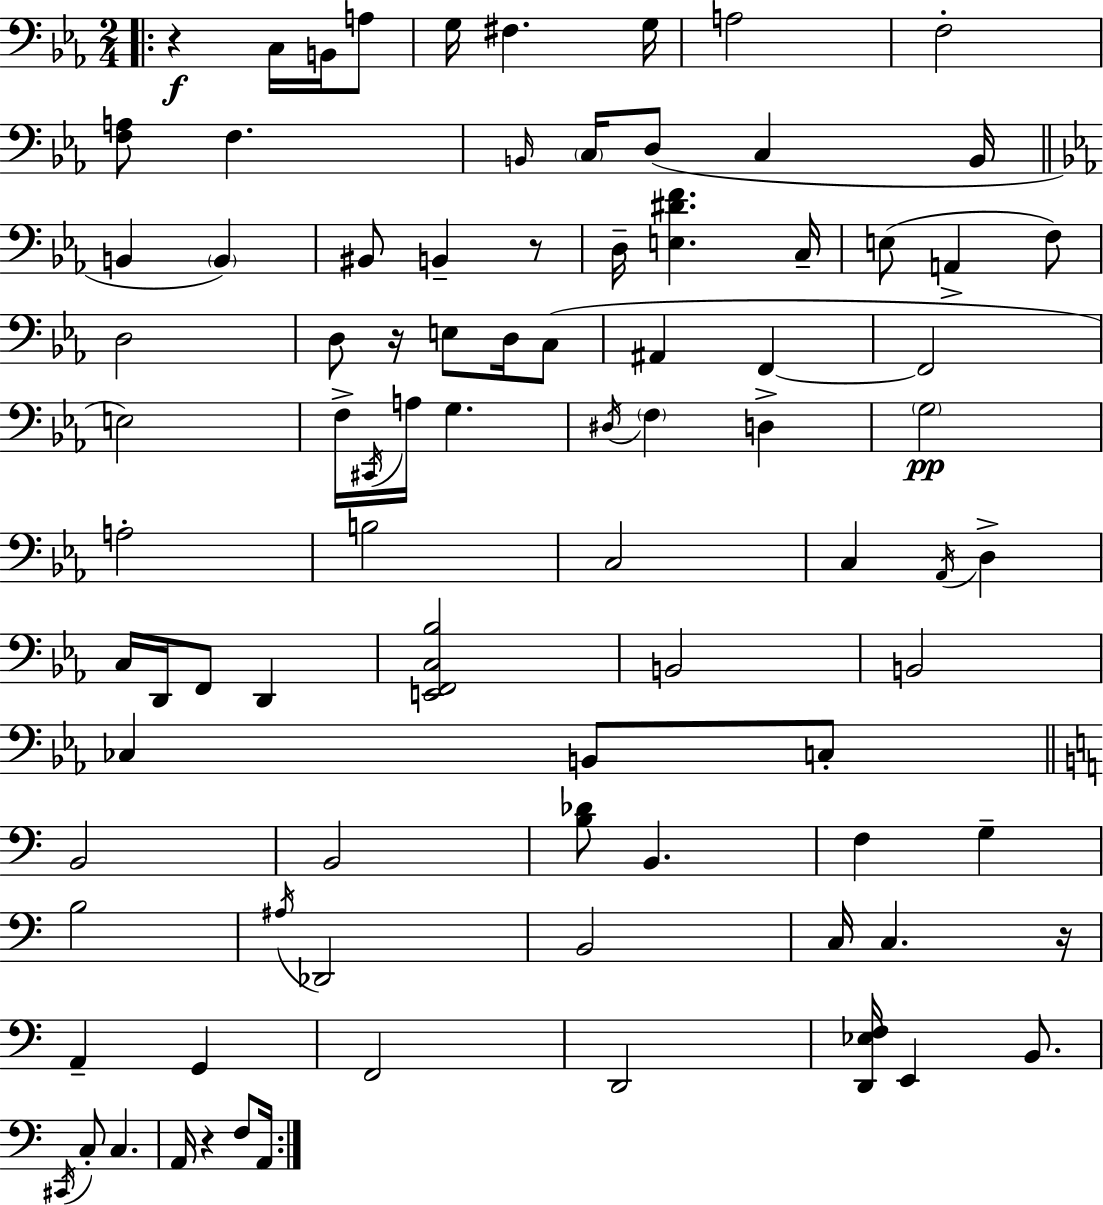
{
  \clef bass
  \numericTimeSignature
  \time 2/4
  \key c \minor
  \repeat volta 2 { \bar ".|:" r4\f c16 b,16 a8 | g16 fis4. g16 | a2 | f2-. | \break <f a>8 f4. | \grace { b,16 } \parenthesize c16 d8( c4 b,16 | \bar "||" \break \key ees \major b,4 \parenthesize b,4) | bis,8 b,4-- r8 | d16-- <e dis' f'>4. c16-- | e8( a,4-> f8) | \break d2 | d8 r16 e8 d16 c8( | ais,4 f,4~ | f,2 | \break e2) | f16-> \acciaccatura { cis,16 } a16 g4. | \acciaccatura { dis16 } \parenthesize f4 d4-> | \parenthesize g2\pp | \break a2-. | b2 | c2 | c4 \acciaccatura { aes,16 } d4-> | \break c16 d,16 f,8 d,4 | <e, f, c bes>2 | b,2 | b,2 | \break ces4 b,8 c8-. | \bar "||" \break \key c \major b,2 | b,2 | <b des'>8 b,4. | f4 g4-- | \break b2 | \acciaccatura { ais16 } des,2 | b,2 | c16 c4. r16 | \break a,4-- g,4 | f,2 | d,2 | <d, ees f>16 e,4 b,8. | \break \acciaccatura { cis,16 } c8-. c4. | a,16 r4 f8 a,16 | }
}